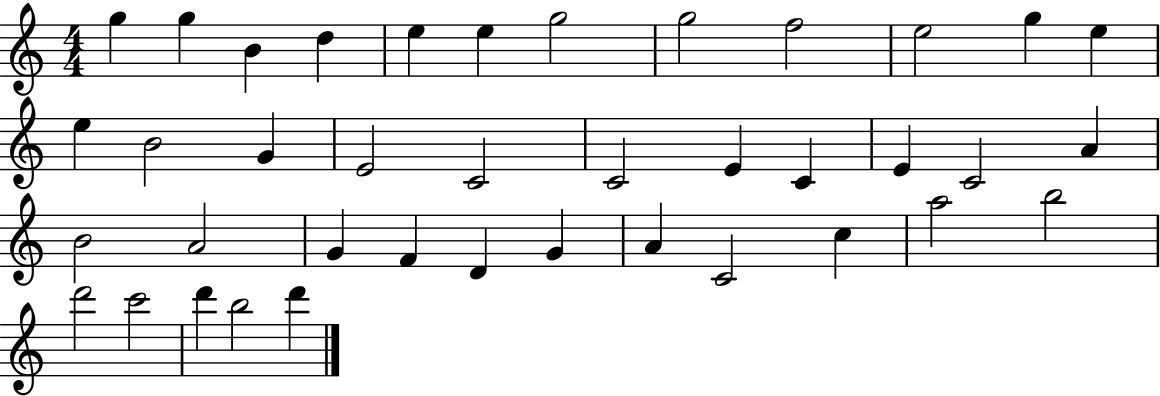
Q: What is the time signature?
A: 4/4